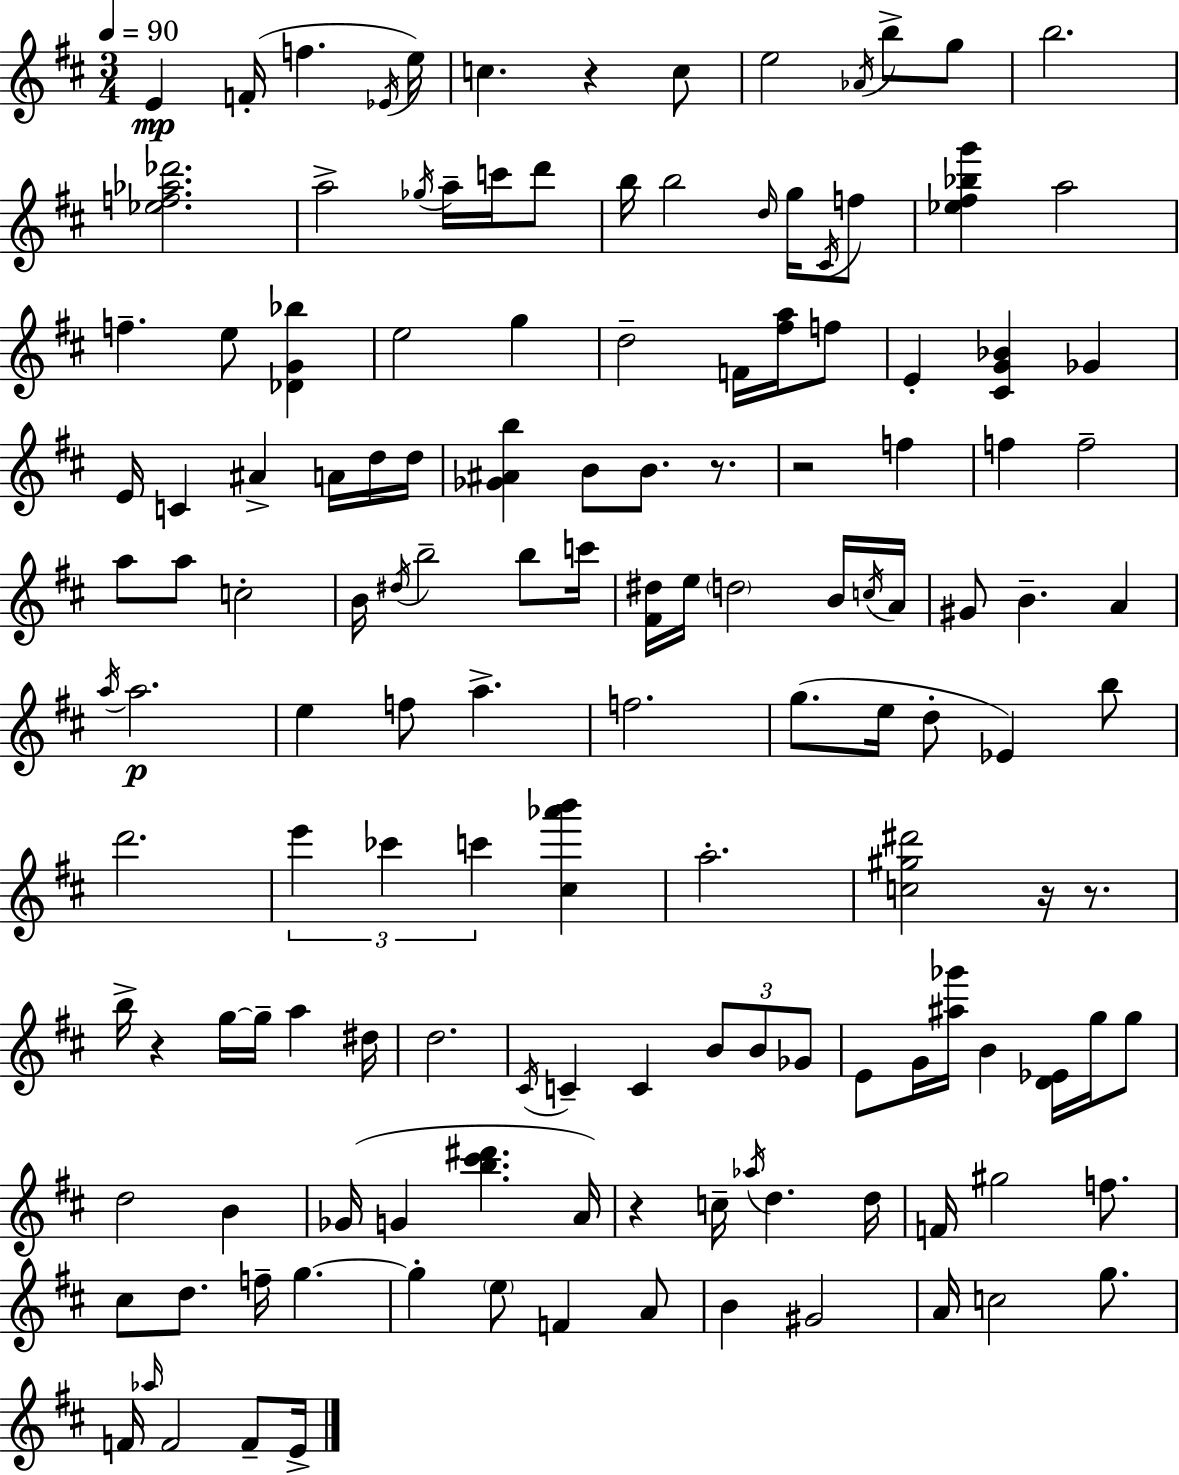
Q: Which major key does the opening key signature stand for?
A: D major